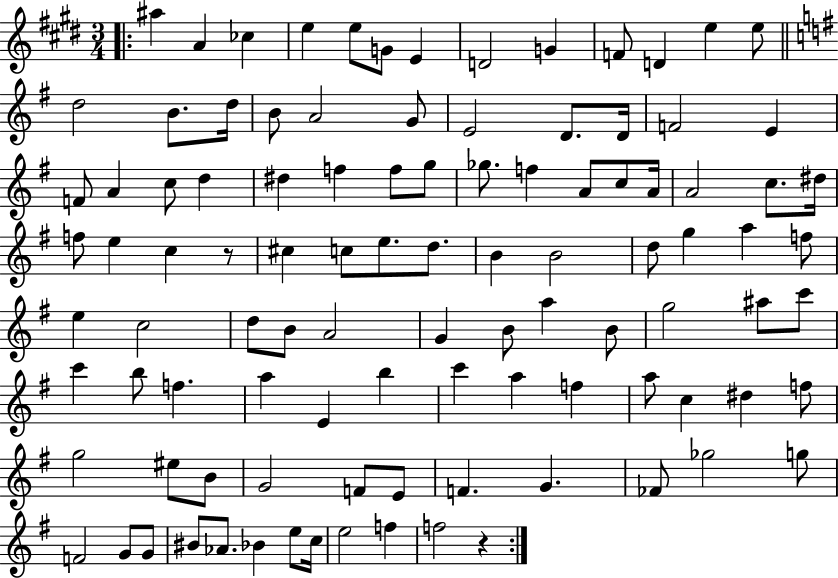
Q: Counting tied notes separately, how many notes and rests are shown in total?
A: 102